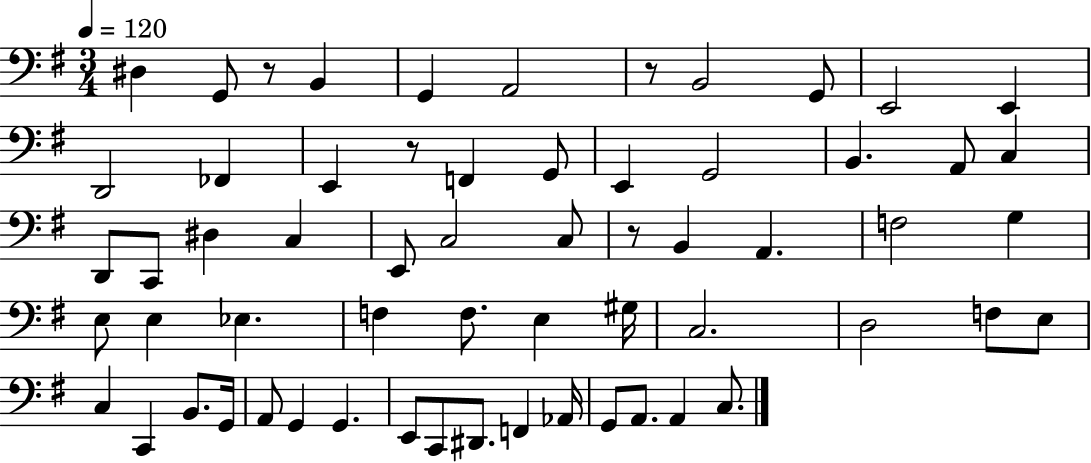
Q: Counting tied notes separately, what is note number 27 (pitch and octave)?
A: B2